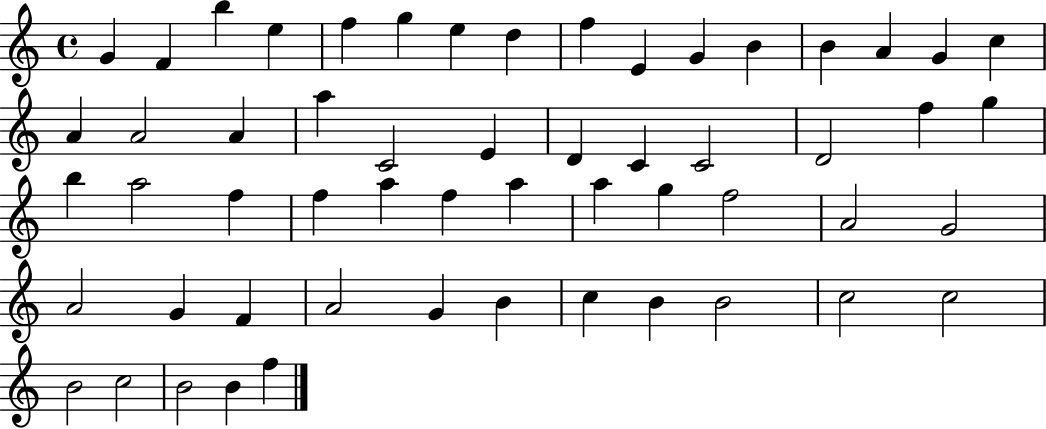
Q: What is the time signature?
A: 4/4